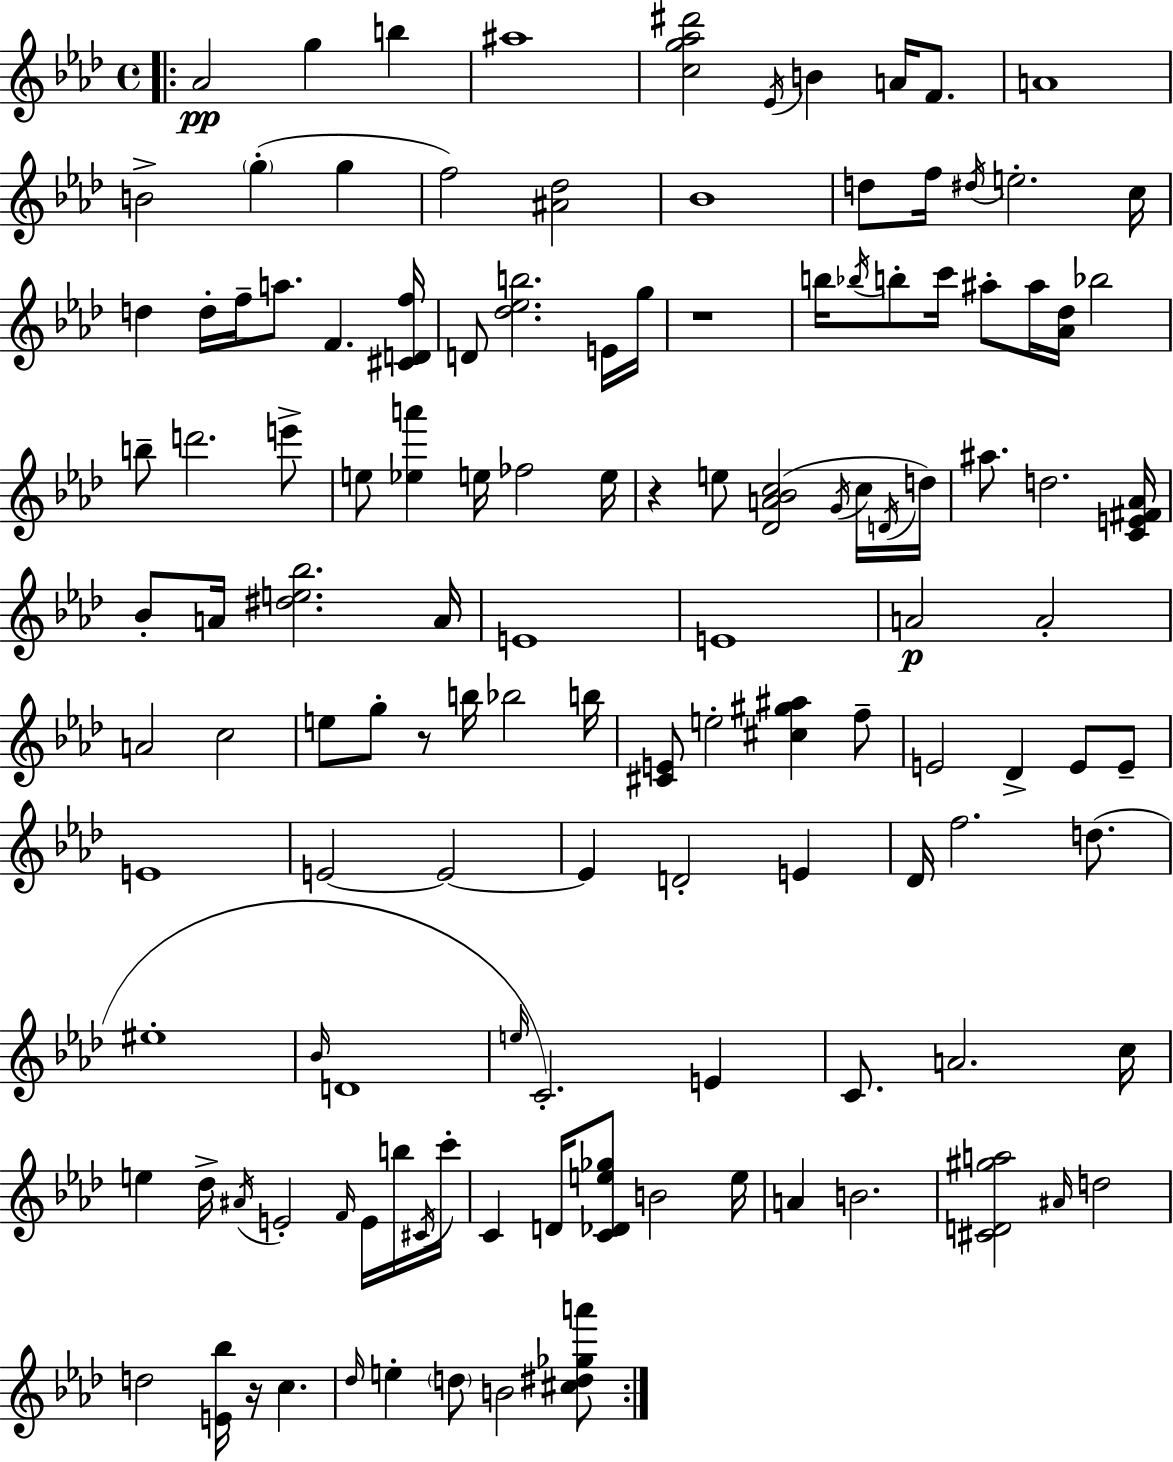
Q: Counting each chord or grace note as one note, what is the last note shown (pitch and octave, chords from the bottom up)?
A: [C#5,D#5,Gb5,A6]